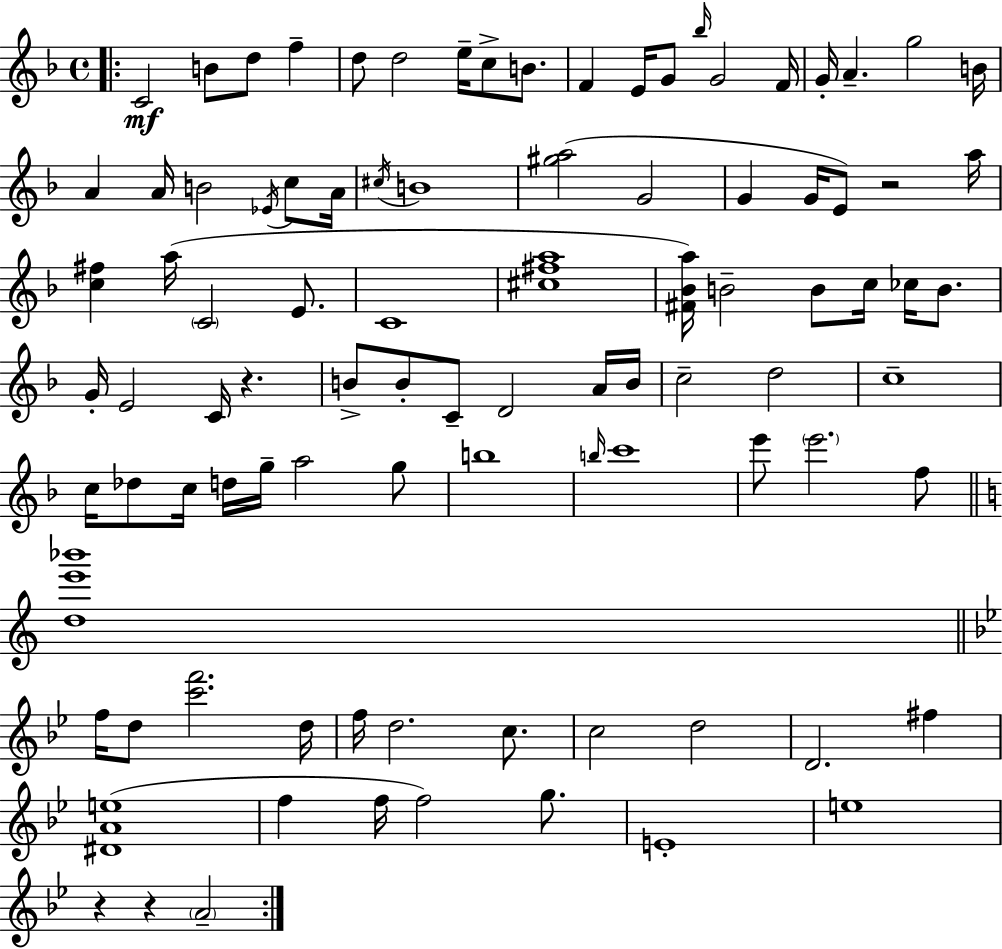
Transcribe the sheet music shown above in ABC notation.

X:1
T:
M:C
L:1/8
K:Dm
|: !mf!C4 =B d !tenuto!f2 | d d4 !tenuto!e/2 !accent!c =B3/2 | F2 E/2 G {b/2} G4 F/2 | .G/2 !tenuto!A3 g4 =B/2 |
A2 A/2 =B4 {/_E/2} c A/2 | {/^c/2} =B8 | ([^ga]4 =G4 | G2 G/2 E) z4 a/2 |
[c^f]2 (a/2 C4 E3/2 | C8 | [^c^fa]8 | [^FBa]/2) !tenuto!=B4 =B c/2 _c/2 =B3/2 |
.G/2 E4 C/2 z3 | !accent!=B .=B !tenuto!C D4 A/2 =B/2 | !tenuto!c4 d4 | !tenuto!c8 |
c/2 _d c/2 =d/2 !tenuto!g/2 a4 g | =b8 | {=b/2} c'8 | e' e'6 f ||
K:C
[de'_b']8 ||
K:Bb
f/2 d [c'f']6 d/2 | f/2 d6 c3/2 | c4 d4 | D6 ^f2 |
([^DA=e]8 | f2 f/2 f4) g3/2 | .=E8 | =e8 |
z2 z2 !tenuto!A4 :|